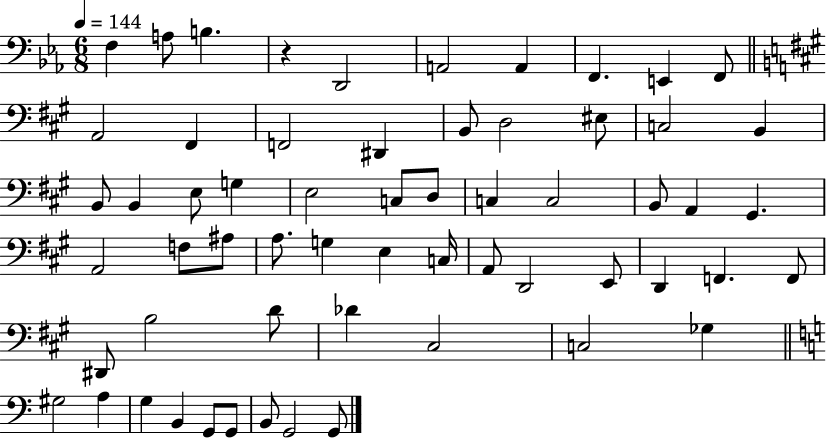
X:1
T:
M:6/8
L:1/8
Q:1/4=144
K:Eb clef=bass
F,2 =A, =B,3 | z2 D,,4 | =A,,4 =A,,2 | F,,3 =E,,2 F,, ||
K:A clef=bass
A,,4 F,,2 | =F,,4 ^D,,2 | B,, D,4 ^E, | =C,4 B,,2 |
B,, B,,2 E, =G,2 | E,4 =C, D, | =C,2 =C,4 | B,, A,,2 G,,3 |
A,,4 =F, ^A, | A,3/2 =G,2 E,2 =C,/2 | A,, D,,4 E,, | D,,2 =F,,3 =F,, |
^D,, B,4 =D | _D2 C,4 | =C,4 _G,2 ||
K:Am clef=bass
^G,4 A,2 | G,2 B,,2 G,, G,, | B,, G,,4 G,, |]